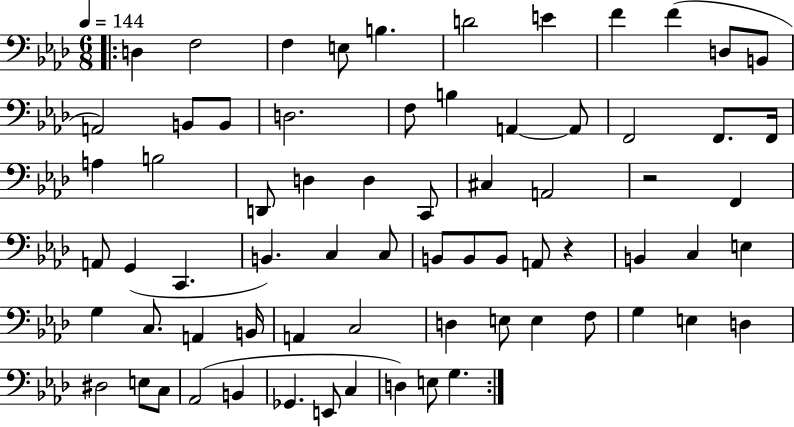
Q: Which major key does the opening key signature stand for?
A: Ab major